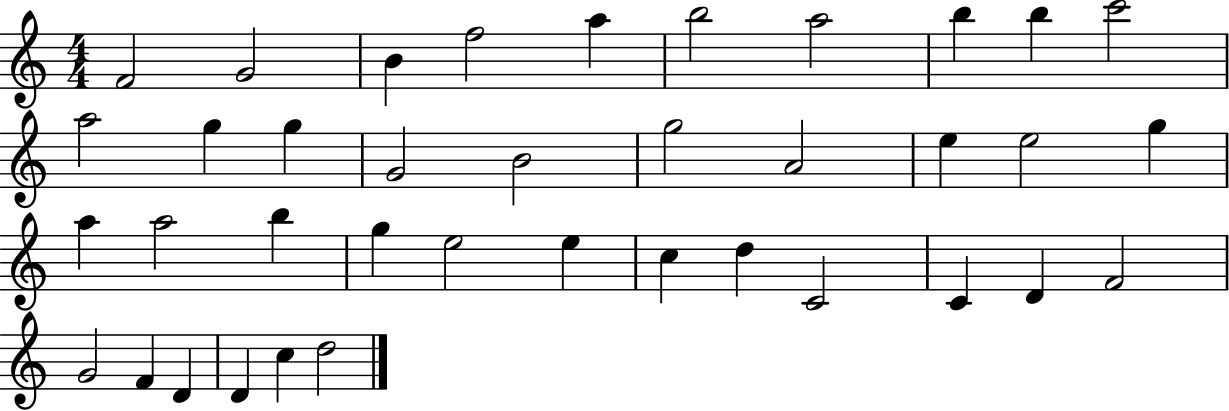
{
  \clef treble
  \numericTimeSignature
  \time 4/4
  \key c \major
  f'2 g'2 | b'4 f''2 a''4 | b''2 a''2 | b''4 b''4 c'''2 | \break a''2 g''4 g''4 | g'2 b'2 | g''2 a'2 | e''4 e''2 g''4 | \break a''4 a''2 b''4 | g''4 e''2 e''4 | c''4 d''4 c'2 | c'4 d'4 f'2 | \break g'2 f'4 d'4 | d'4 c''4 d''2 | \bar "|."
}